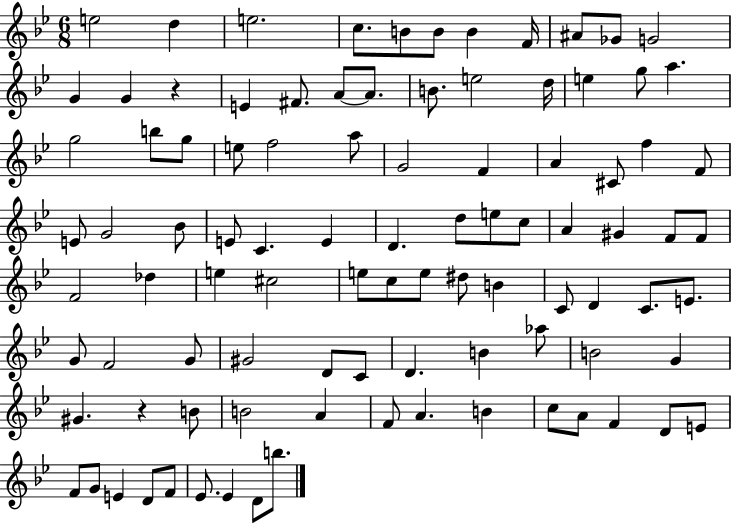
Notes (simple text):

E5/h D5/q E5/h. C5/e. B4/e B4/e B4/q F4/s A#4/e Gb4/e G4/h G4/q G4/q R/q E4/q F#4/e. A4/e A4/e. B4/e. E5/h D5/s E5/q G5/e A5/q. G5/h B5/e G5/e E5/e F5/h A5/e G4/h F4/q A4/q C#4/e F5/q F4/e E4/e G4/h Bb4/e E4/e C4/q. E4/q D4/q. D5/e E5/e C5/e A4/q G#4/q F4/e F4/e F4/h Db5/q E5/q C#5/h E5/e C5/e E5/e D#5/e B4/q C4/e D4/q C4/e. E4/e. G4/e F4/h G4/e G#4/h D4/e C4/e D4/q. B4/q Ab5/e B4/h G4/q G#4/q. R/q B4/e B4/h A4/q F4/e A4/q. B4/q C5/e A4/e F4/q D4/e E4/e F4/e G4/e E4/q D4/e F4/e Eb4/e. Eb4/q D4/e B5/e.